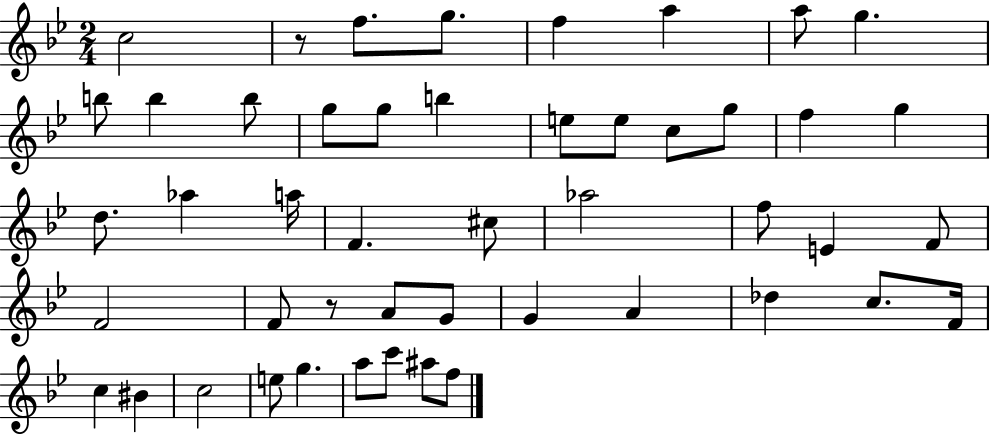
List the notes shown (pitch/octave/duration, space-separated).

C5/h R/e F5/e. G5/e. F5/q A5/q A5/e G5/q. B5/e B5/q B5/e G5/e G5/e B5/q E5/e E5/e C5/e G5/e F5/q G5/q D5/e. Ab5/q A5/s F4/q. C#5/e Ab5/h F5/e E4/q F4/e F4/h F4/e R/e A4/e G4/e G4/q A4/q Db5/q C5/e. F4/s C5/q B#4/q C5/h E5/e G5/q. A5/e C6/e A#5/e F5/e